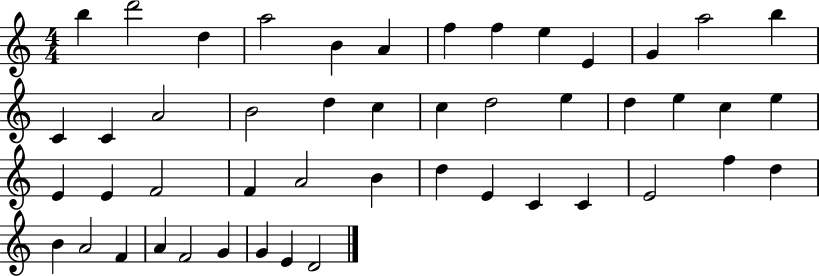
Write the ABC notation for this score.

X:1
T:
M:4/4
L:1/8
K:C
b2 d'4 d2 | a4 B2 A2 | f2 f2 e2 E2 | G2 a4 b2 |
C2 C2 A4 | B4 d2 c2 | c2 d4 e2 | d2 e2 c2 e2 |
E2 E2 F4 | F2 A4 B2 | d2 E2 C2 C2 | E4 f2 d2 |
B2 A4 F2 | A2 F4 G2 | G2 E2 D4 |]